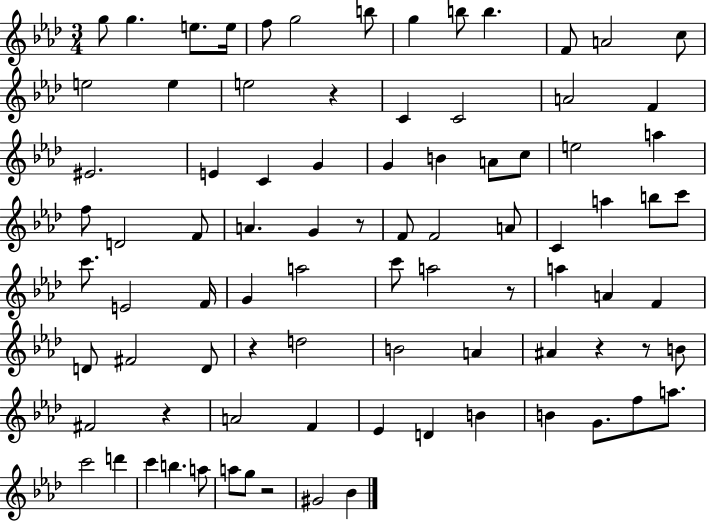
X:1
T:
M:3/4
L:1/8
K:Ab
g g3 =e3/2 =e/2 | f g4 =b | g2 =b =b3 | F =A4 c |
=e4 =e2 | =e4 z2 | C2 C4 | =A4 F2 |
^E6 | =E2 C2 G2 | G2 =B2 =A c | =e4 =a2 |
f =D4 F | =A3 G2 z | F F4 =A | C2 =a2 =b c' |
c'3/2 =E4 F/2 | G2 =a4 | c' =a4 z | =a2 =A2 F2 |
=D ^F4 =D | z2 =d4 | =B4 =A2 | ^A2 z2 z =B |
^F4 z2 | =A4 F2 | E2 =D2 =B2 | =B2 G3/2 f =a3/2 |
c'4 =d'2 | c'2 =b3 =a | =a g z4 | ^G4 B2 |]